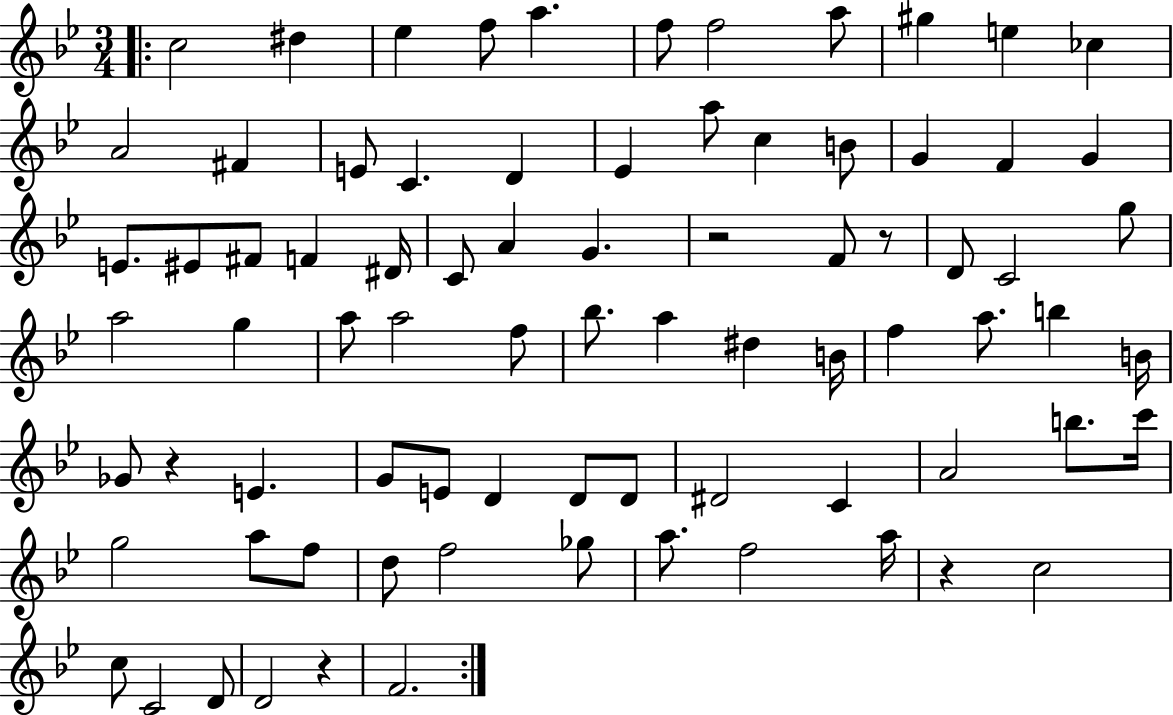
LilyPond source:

{
  \clef treble
  \numericTimeSignature
  \time 3/4
  \key bes \major
  \repeat volta 2 { \bar ".|:" c''2 dis''4 | ees''4 f''8 a''4. | f''8 f''2 a''8 | gis''4 e''4 ces''4 | \break a'2 fis'4 | e'8 c'4. d'4 | ees'4 a''8 c''4 b'8 | g'4 f'4 g'4 | \break e'8. eis'8 fis'8 f'4 dis'16 | c'8 a'4 g'4. | r2 f'8 r8 | d'8 c'2 g''8 | \break a''2 g''4 | a''8 a''2 f''8 | bes''8. a''4 dis''4 b'16 | f''4 a''8. b''4 b'16 | \break ges'8 r4 e'4. | g'8 e'8 d'4 d'8 d'8 | dis'2 c'4 | a'2 b''8. c'''16 | \break g''2 a''8 f''8 | d''8 f''2 ges''8 | a''8. f''2 a''16 | r4 c''2 | \break c''8 c'2 d'8 | d'2 r4 | f'2. | }
}